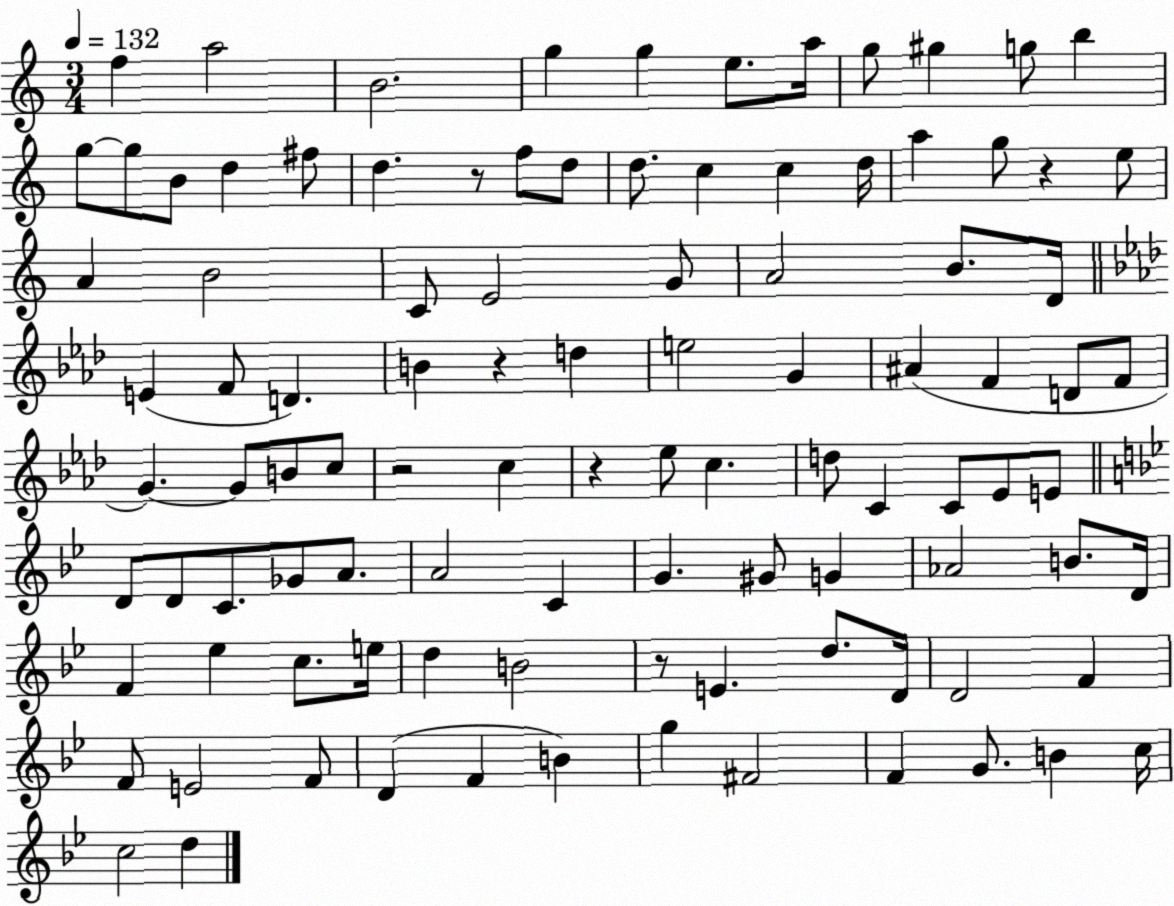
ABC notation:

X:1
T:
M:3/4
L:1/8
Q:1/4=132
K:C
f2 a4 | B6 | g2 g2 e3/2 a/2 | g ^g2 =g b2 |
g- g B d2 ^f | d3 z f d | d3/2 c2 c2 d/2 | a2 g z2 e |
A2 B4 | C E4 G | A4 B3/2 D/2 ||
K:Fm
(=E2 F =D3) | =B2 z2 =d2 | =e4 G2 | (^A2 F2 =D F |
G3-) G =B c | z4 c2 | z2 e c3 | =d C2 C E =E ||
K:Gm
D D C3/2 _G A3/2 | A4 C2 | G3 ^G =G2 | _A4 =B3/2 D/2 |
F2 e2 c3/2 =e/2 | d2 =B4 | z =E3 d3/2 D/2 | D4 F2 |
F =E4 F | (D2 F2 =B2) | g2 ^F4 | F2 G3/2 =B2 c/2 |
c4 d2 |]